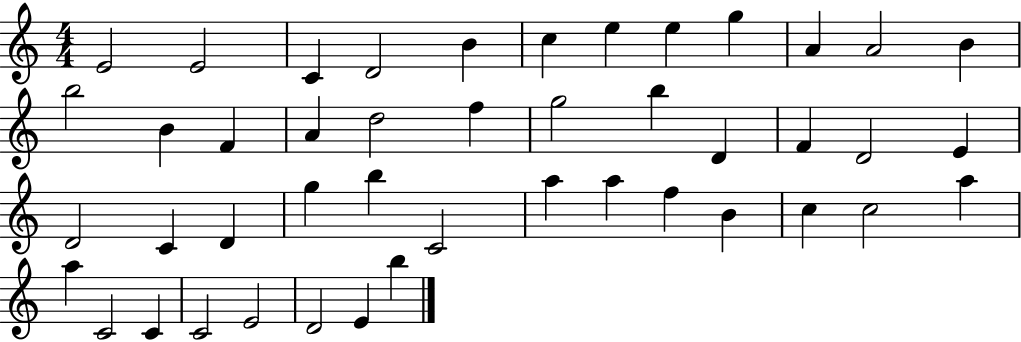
E4/h E4/h C4/q D4/h B4/q C5/q E5/q E5/q G5/q A4/q A4/h B4/q B5/h B4/q F4/q A4/q D5/h F5/q G5/h B5/q D4/q F4/q D4/h E4/q D4/h C4/q D4/q G5/q B5/q C4/h A5/q A5/q F5/q B4/q C5/q C5/h A5/q A5/q C4/h C4/q C4/h E4/h D4/h E4/q B5/q